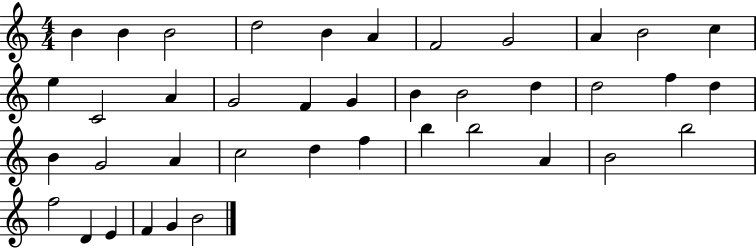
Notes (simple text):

B4/q B4/q B4/h D5/h B4/q A4/q F4/h G4/h A4/q B4/h C5/q E5/q C4/h A4/q G4/h F4/q G4/q B4/q B4/h D5/q D5/h F5/q D5/q B4/q G4/h A4/q C5/h D5/q F5/q B5/q B5/h A4/q B4/h B5/h F5/h D4/q E4/q F4/q G4/q B4/h